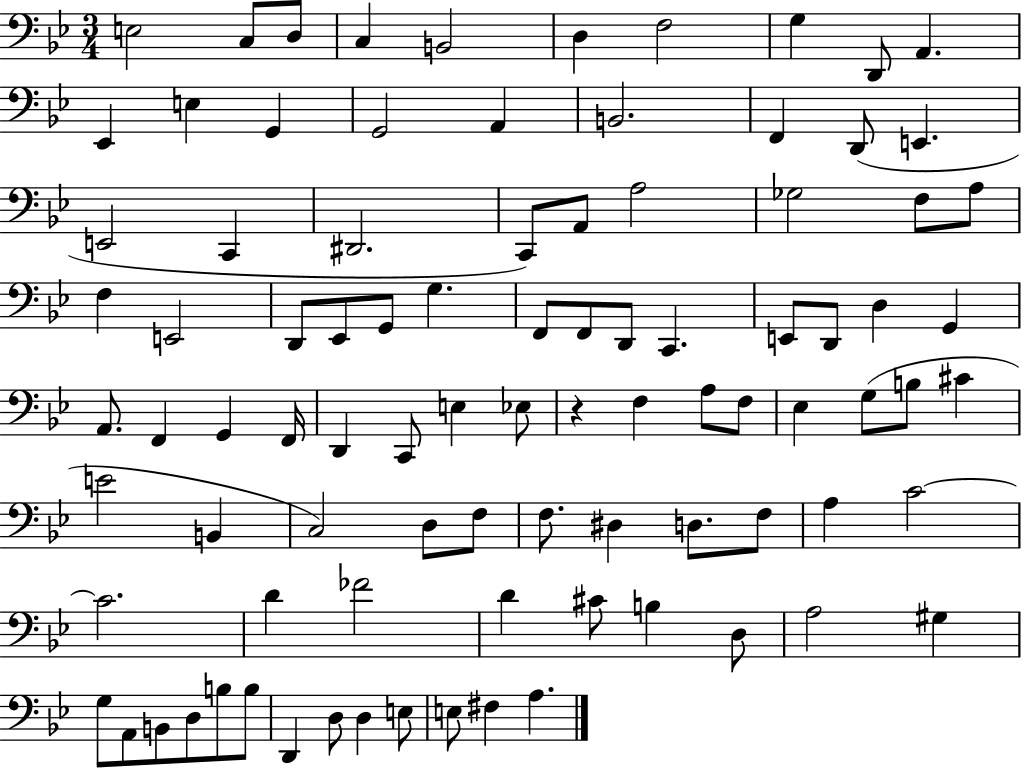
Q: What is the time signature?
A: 3/4